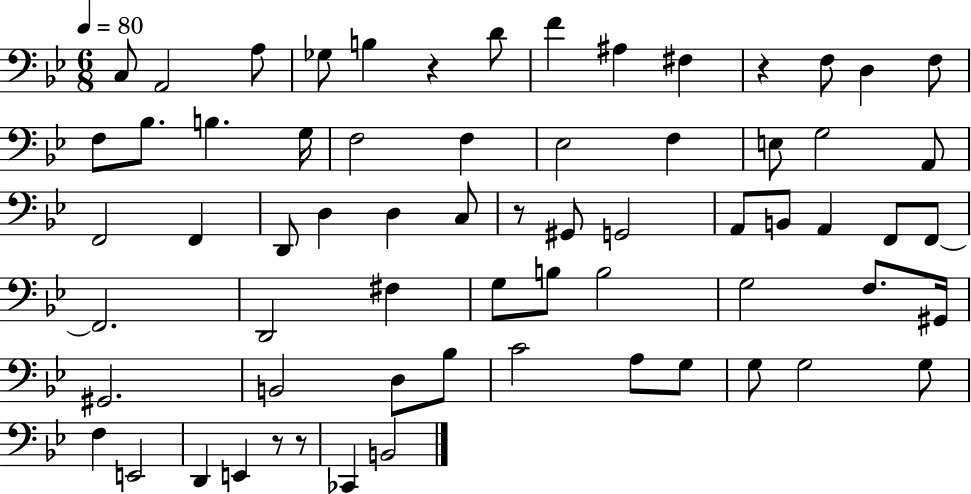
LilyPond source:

{
  \clef bass
  \numericTimeSignature
  \time 6/8
  \key bes \major
  \tempo 4 = 80
  c8 a,2 a8 | ges8 b4 r4 d'8 | f'4 ais4 fis4 | r4 f8 d4 f8 | \break f8 bes8. b4. g16 | f2 f4 | ees2 f4 | e8 g2 a,8 | \break f,2 f,4 | d,8 d4 d4 c8 | r8 gis,8 g,2 | a,8 b,8 a,4 f,8 f,8~ | \break f,2. | d,2 fis4 | g8 b8 b2 | g2 f8. gis,16 | \break gis,2. | b,2 d8 bes8 | c'2 a8 g8 | g8 g2 g8 | \break f4 e,2 | d,4 e,4 r8 r8 | ces,4 b,2 | \bar "|."
}